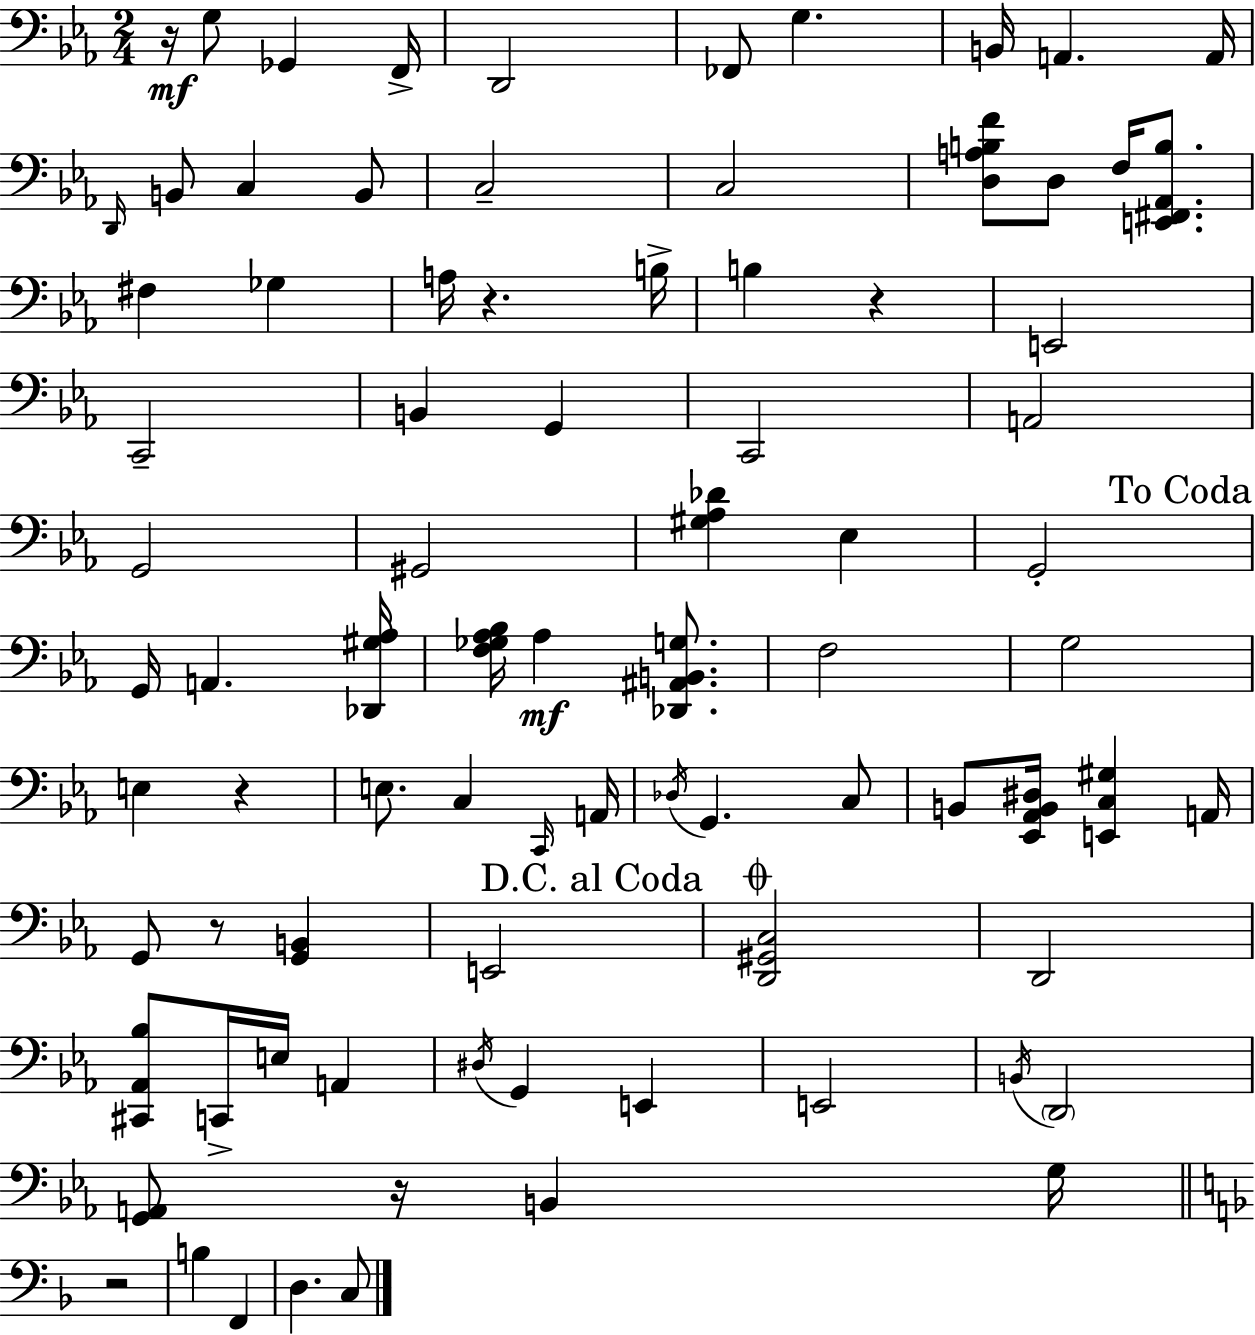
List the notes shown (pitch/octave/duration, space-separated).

R/s G3/e Gb2/q F2/s D2/h Fb2/e G3/q. B2/s A2/q. A2/s {D2/s} B2/e C3/q B2/e C3/h C3/h [D3,A3,B3,F4]/e D3/e F3/s [E2,F#2,Ab2,B3]/e. F#3/q Gb3/q A3/s R/q. B3/s B3/q R/q E2/h C2/h B2/q G2/q C2/h A2/h G2/h G#2/h [G#3,Ab3,Db4]/q Eb3/q G2/h G2/s A2/q. [Db2,G#3,Ab3]/s [F3,Gb3,Ab3,Bb3]/s Ab3/q [Db2,A#2,B2,G3]/e. F3/h G3/h E3/q R/q E3/e. C3/q {C2/s} A2/s {Db3/s} G2/q. C3/e B2/e [Eb2,Ab2,B2,D#3]/s [E2,C3,G#3]/q A2/s G2/e R/e [G2,B2]/q E2/h [D2,G#2,C3]/h D2/h [C#2,Ab2,Bb3]/e C2/s E3/s A2/q {D#3/s} G2/q E2/q E2/h {B2/s} D2/h [G2,A2]/e R/s B2/q G3/s R/h B3/q F2/q D3/q. C3/e